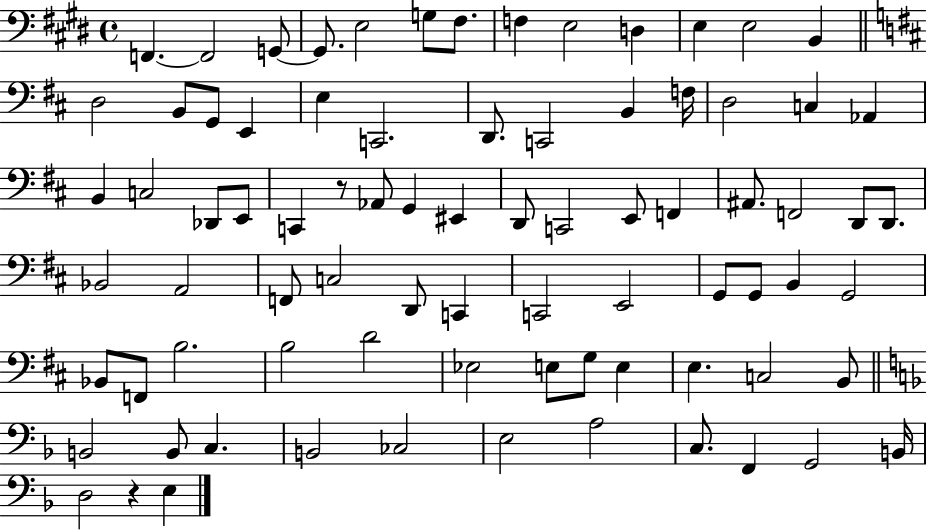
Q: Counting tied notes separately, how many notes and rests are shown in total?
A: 81